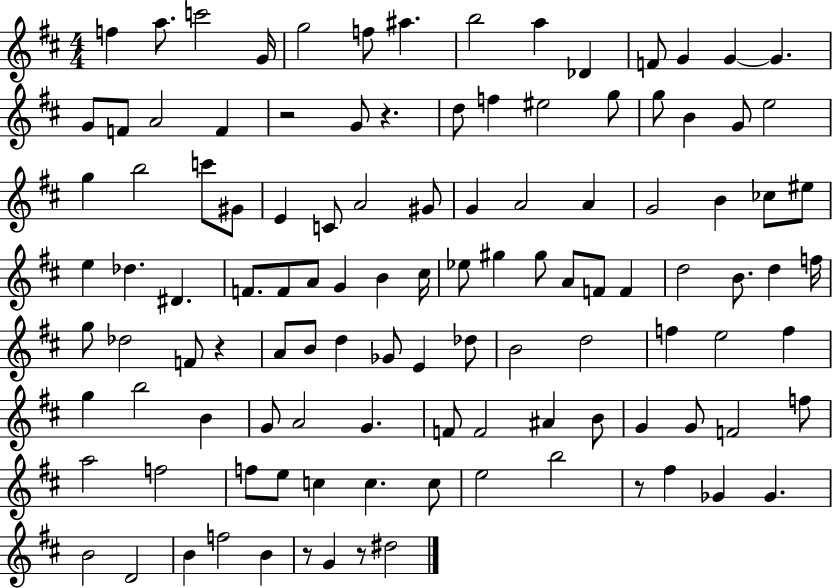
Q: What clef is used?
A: treble